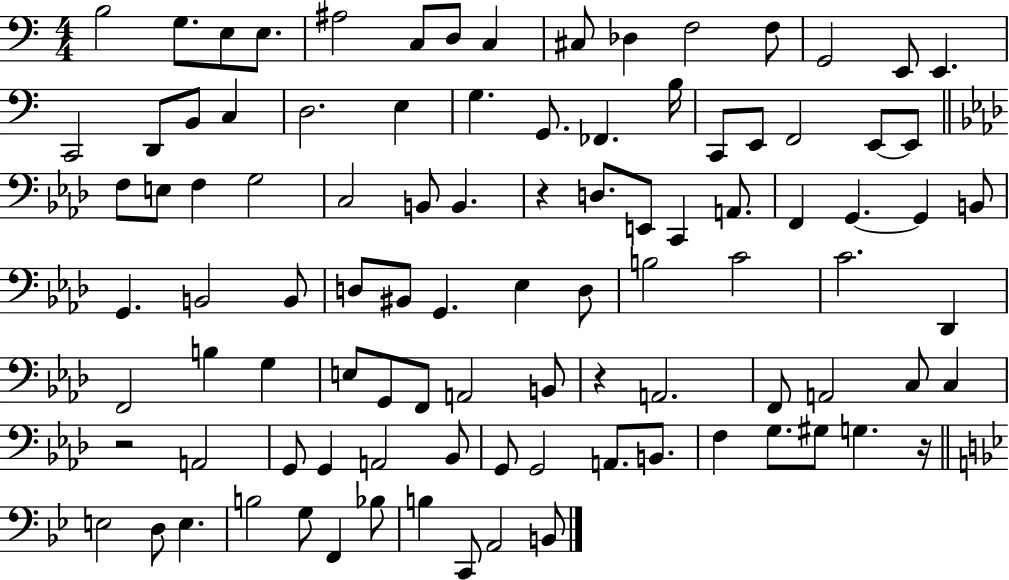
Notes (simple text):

B3/h G3/e. E3/e E3/e. A#3/h C3/e D3/e C3/q C#3/e Db3/q F3/h F3/e G2/h E2/e E2/q. C2/h D2/e B2/e C3/q D3/h. E3/q G3/q. G2/e. Fb2/q. B3/s C2/e E2/e F2/h E2/e E2/e F3/e E3/e F3/q G3/h C3/h B2/e B2/q. R/q D3/e. E2/e C2/q A2/e. F2/q G2/q. G2/q B2/e G2/q. B2/h B2/e D3/e B#2/e G2/q. Eb3/q D3/e B3/h C4/h C4/h. Db2/q F2/h B3/q G3/q E3/e G2/e F2/e A2/h B2/e R/q A2/h. F2/e A2/h C3/e C3/q R/h A2/h G2/e G2/q A2/h Bb2/e G2/e G2/h A2/e. B2/e. F3/q G3/e. G#3/e G3/q. R/s E3/h D3/e E3/q. B3/h G3/e F2/q Bb3/e B3/q C2/e A2/h B2/e